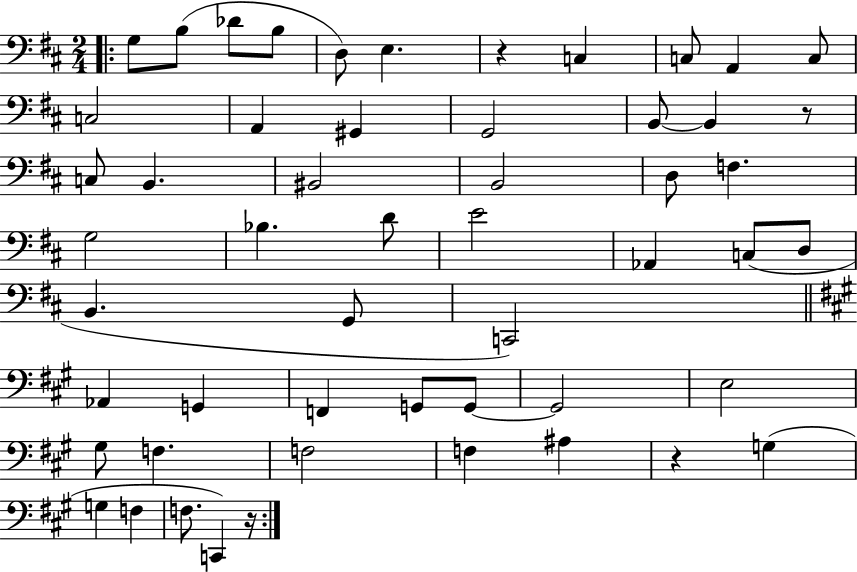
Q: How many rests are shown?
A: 4